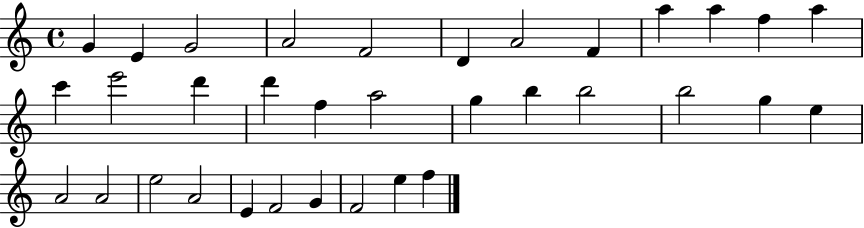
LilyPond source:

{
  \clef treble
  \time 4/4
  \defaultTimeSignature
  \key c \major
  g'4 e'4 g'2 | a'2 f'2 | d'4 a'2 f'4 | a''4 a''4 f''4 a''4 | \break c'''4 e'''2 d'''4 | d'''4 f''4 a''2 | g''4 b''4 b''2 | b''2 g''4 e''4 | \break a'2 a'2 | e''2 a'2 | e'4 f'2 g'4 | f'2 e''4 f''4 | \break \bar "|."
}